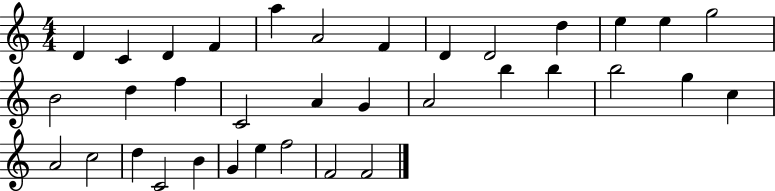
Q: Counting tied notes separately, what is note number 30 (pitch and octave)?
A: B4